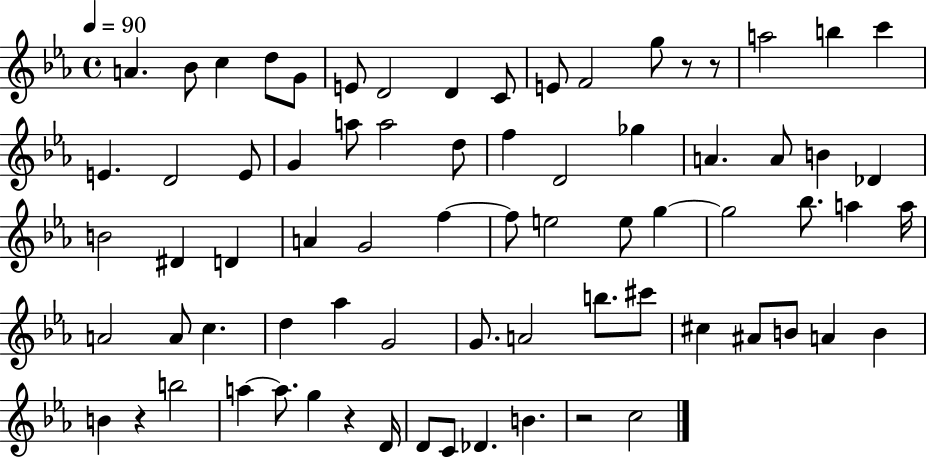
{
  \clef treble
  \time 4/4
  \defaultTimeSignature
  \key ees \major
  \tempo 4 = 90
  a'4. bes'8 c''4 d''8 g'8 | e'8 d'2 d'4 c'8 | e'8 f'2 g''8 r8 r8 | a''2 b''4 c'''4 | \break e'4. d'2 e'8 | g'4 a''8 a''2 d''8 | f''4 d'2 ges''4 | a'4. a'8 b'4 des'4 | \break b'2 dis'4 d'4 | a'4 g'2 f''4~ | f''8 e''2 e''8 g''4~ | g''2 bes''8. a''4 a''16 | \break a'2 a'8 c''4. | d''4 aes''4 g'2 | g'8. a'2 b''8. cis'''8 | cis''4 ais'8 b'8 a'4 b'4 | \break b'4 r4 b''2 | a''4~ a''8. g''4 r4 d'16 | d'8 c'8 des'4. b'4. | r2 c''2 | \break \bar "|."
}